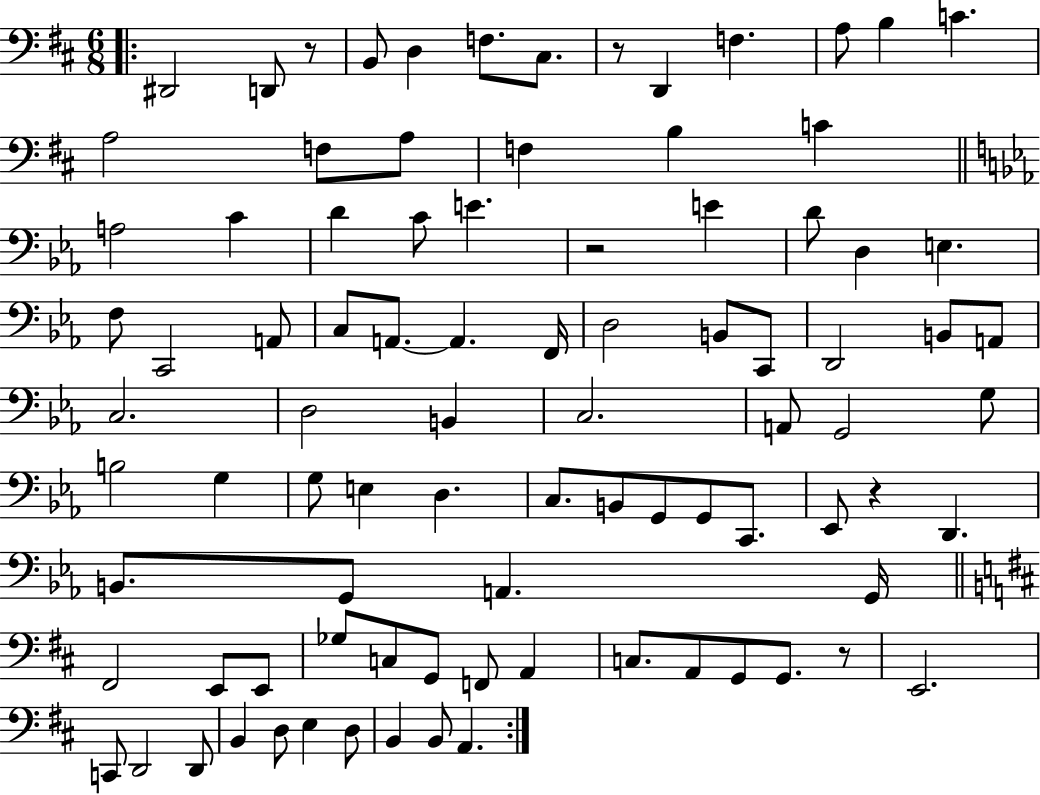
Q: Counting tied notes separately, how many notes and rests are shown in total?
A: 90